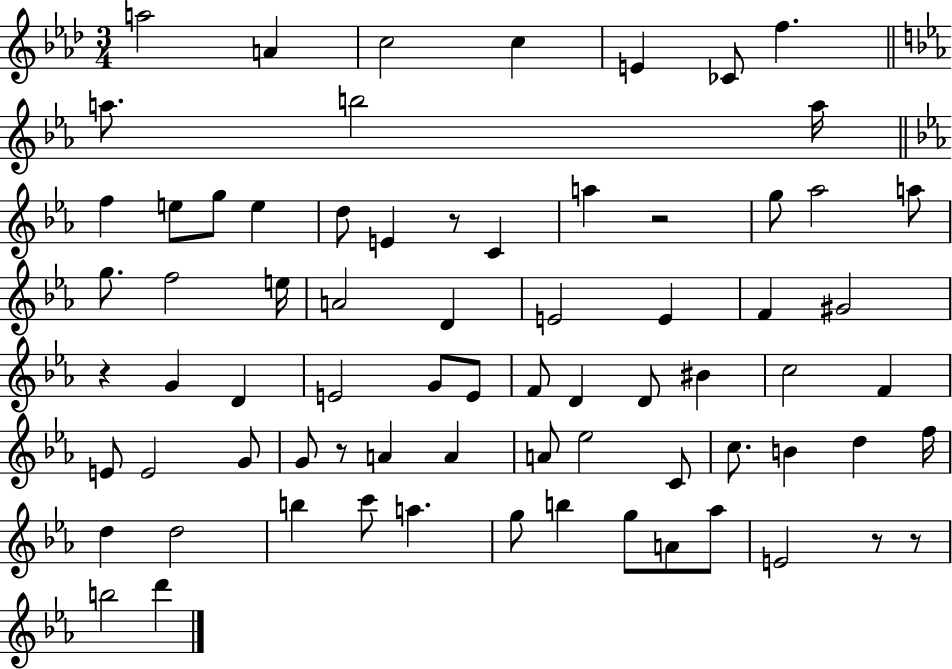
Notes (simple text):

A5/h A4/q C5/h C5/q E4/q Cb4/e F5/q. A5/e. B5/h A5/s F5/q E5/e G5/e E5/q D5/e E4/q R/e C4/q A5/q R/h G5/e Ab5/h A5/e G5/e. F5/h E5/s A4/h D4/q E4/h E4/q F4/q G#4/h R/q G4/q D4/q E4/h G4/e E4/e F4/e D4/q D4/e B#4/q C5/h F4/q E4/e E4/h G4/e G4/e R/e A4/q A4/q A4/e Eb5/h C4/e C5/e. B4/q D5/q F5/s D5/q D5/h B5/q C6/e A5/q. G5/e B5/q G5/e A4/e Ab5/e E4/h R/e R/e B5/h D6/q